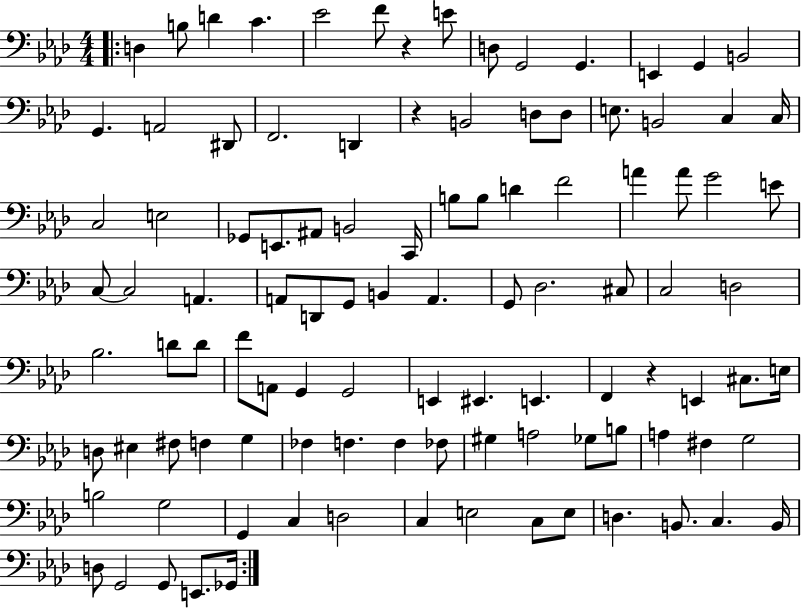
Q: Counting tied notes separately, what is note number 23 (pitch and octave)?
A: B2